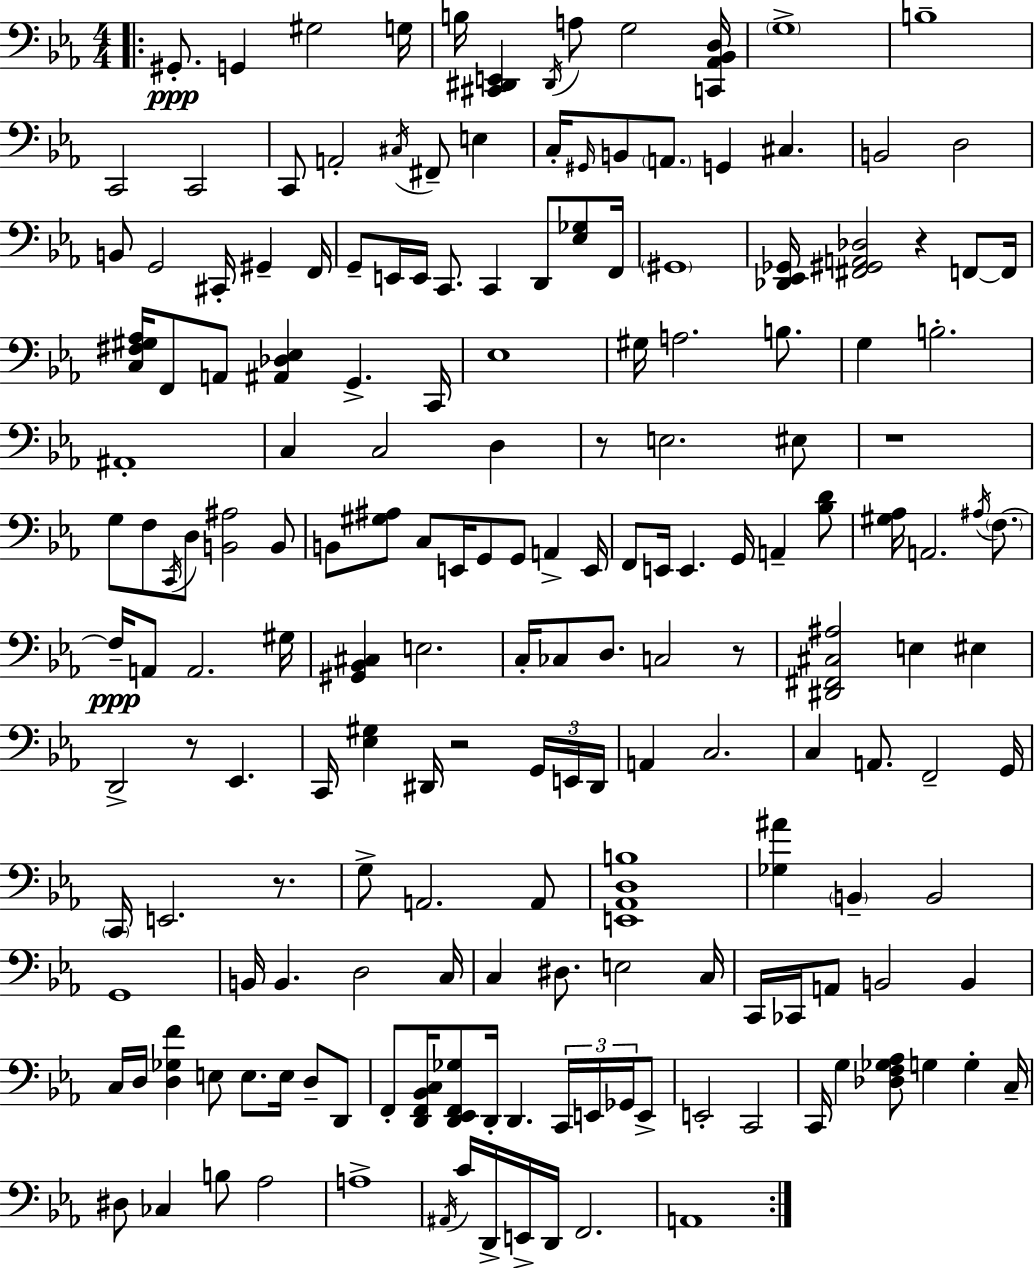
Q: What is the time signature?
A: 4/4